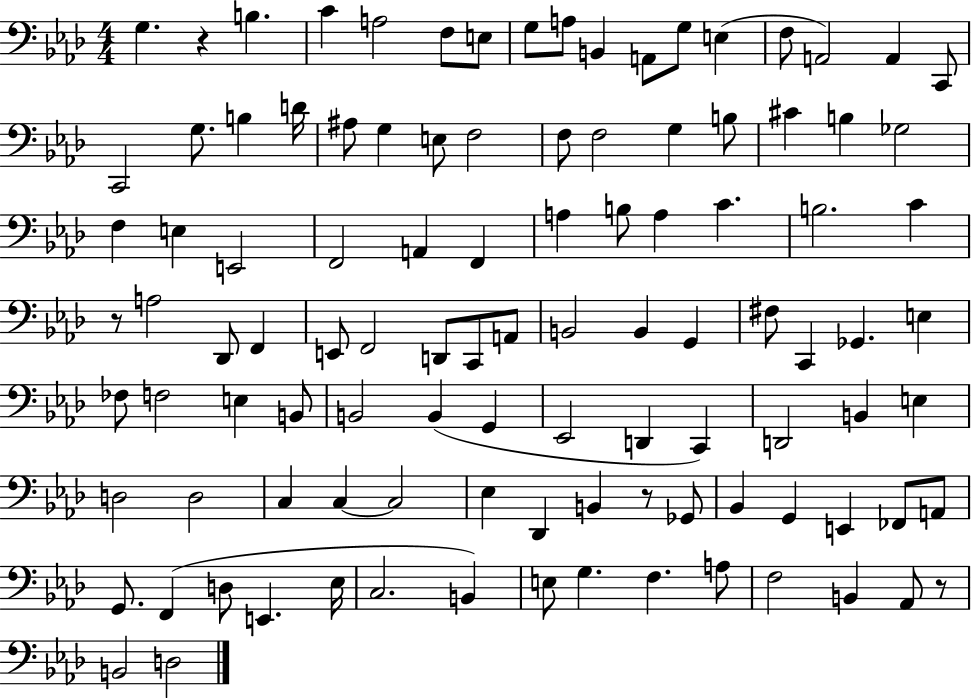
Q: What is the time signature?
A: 4/4